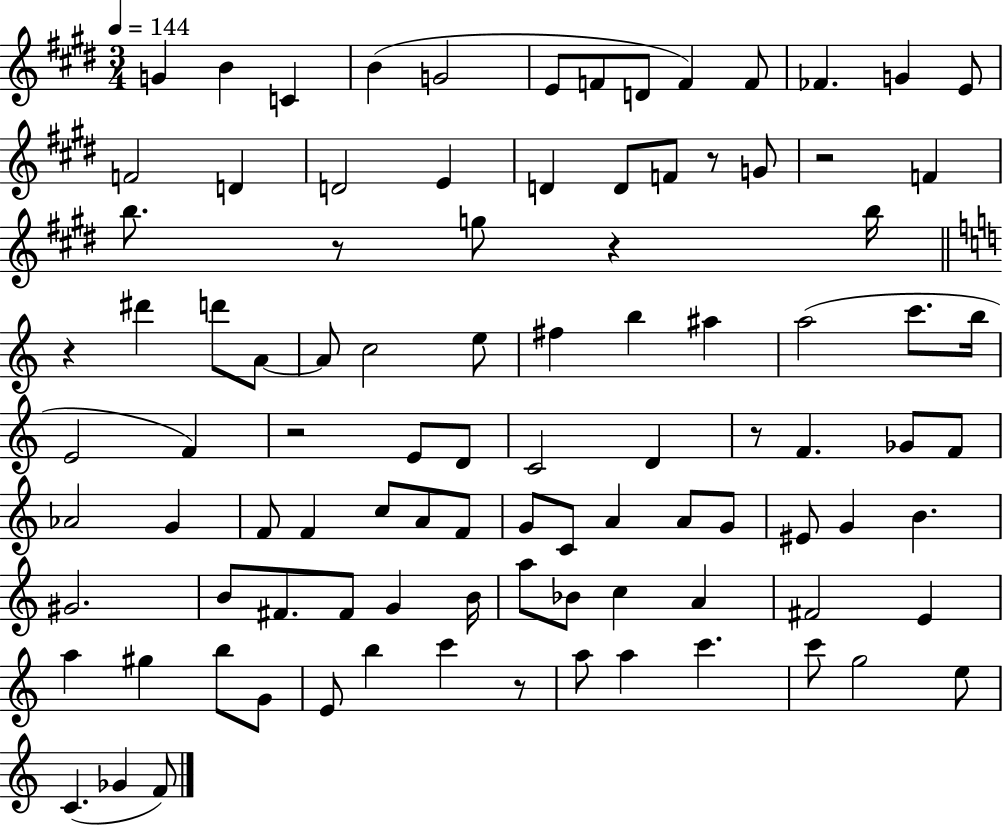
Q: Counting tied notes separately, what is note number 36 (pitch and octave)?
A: C6